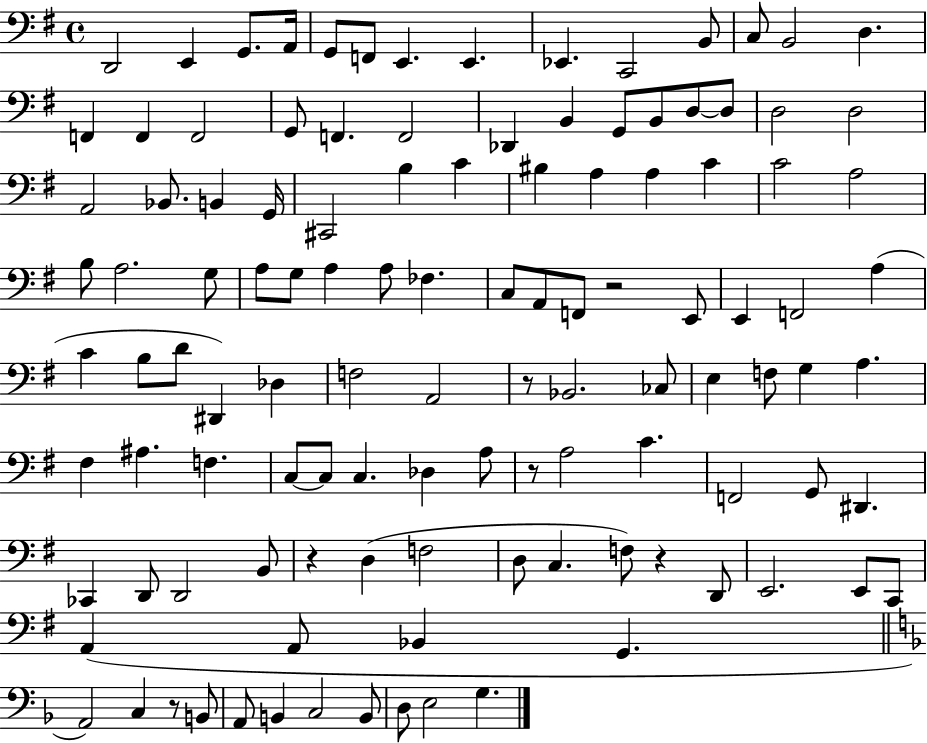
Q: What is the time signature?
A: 4/4